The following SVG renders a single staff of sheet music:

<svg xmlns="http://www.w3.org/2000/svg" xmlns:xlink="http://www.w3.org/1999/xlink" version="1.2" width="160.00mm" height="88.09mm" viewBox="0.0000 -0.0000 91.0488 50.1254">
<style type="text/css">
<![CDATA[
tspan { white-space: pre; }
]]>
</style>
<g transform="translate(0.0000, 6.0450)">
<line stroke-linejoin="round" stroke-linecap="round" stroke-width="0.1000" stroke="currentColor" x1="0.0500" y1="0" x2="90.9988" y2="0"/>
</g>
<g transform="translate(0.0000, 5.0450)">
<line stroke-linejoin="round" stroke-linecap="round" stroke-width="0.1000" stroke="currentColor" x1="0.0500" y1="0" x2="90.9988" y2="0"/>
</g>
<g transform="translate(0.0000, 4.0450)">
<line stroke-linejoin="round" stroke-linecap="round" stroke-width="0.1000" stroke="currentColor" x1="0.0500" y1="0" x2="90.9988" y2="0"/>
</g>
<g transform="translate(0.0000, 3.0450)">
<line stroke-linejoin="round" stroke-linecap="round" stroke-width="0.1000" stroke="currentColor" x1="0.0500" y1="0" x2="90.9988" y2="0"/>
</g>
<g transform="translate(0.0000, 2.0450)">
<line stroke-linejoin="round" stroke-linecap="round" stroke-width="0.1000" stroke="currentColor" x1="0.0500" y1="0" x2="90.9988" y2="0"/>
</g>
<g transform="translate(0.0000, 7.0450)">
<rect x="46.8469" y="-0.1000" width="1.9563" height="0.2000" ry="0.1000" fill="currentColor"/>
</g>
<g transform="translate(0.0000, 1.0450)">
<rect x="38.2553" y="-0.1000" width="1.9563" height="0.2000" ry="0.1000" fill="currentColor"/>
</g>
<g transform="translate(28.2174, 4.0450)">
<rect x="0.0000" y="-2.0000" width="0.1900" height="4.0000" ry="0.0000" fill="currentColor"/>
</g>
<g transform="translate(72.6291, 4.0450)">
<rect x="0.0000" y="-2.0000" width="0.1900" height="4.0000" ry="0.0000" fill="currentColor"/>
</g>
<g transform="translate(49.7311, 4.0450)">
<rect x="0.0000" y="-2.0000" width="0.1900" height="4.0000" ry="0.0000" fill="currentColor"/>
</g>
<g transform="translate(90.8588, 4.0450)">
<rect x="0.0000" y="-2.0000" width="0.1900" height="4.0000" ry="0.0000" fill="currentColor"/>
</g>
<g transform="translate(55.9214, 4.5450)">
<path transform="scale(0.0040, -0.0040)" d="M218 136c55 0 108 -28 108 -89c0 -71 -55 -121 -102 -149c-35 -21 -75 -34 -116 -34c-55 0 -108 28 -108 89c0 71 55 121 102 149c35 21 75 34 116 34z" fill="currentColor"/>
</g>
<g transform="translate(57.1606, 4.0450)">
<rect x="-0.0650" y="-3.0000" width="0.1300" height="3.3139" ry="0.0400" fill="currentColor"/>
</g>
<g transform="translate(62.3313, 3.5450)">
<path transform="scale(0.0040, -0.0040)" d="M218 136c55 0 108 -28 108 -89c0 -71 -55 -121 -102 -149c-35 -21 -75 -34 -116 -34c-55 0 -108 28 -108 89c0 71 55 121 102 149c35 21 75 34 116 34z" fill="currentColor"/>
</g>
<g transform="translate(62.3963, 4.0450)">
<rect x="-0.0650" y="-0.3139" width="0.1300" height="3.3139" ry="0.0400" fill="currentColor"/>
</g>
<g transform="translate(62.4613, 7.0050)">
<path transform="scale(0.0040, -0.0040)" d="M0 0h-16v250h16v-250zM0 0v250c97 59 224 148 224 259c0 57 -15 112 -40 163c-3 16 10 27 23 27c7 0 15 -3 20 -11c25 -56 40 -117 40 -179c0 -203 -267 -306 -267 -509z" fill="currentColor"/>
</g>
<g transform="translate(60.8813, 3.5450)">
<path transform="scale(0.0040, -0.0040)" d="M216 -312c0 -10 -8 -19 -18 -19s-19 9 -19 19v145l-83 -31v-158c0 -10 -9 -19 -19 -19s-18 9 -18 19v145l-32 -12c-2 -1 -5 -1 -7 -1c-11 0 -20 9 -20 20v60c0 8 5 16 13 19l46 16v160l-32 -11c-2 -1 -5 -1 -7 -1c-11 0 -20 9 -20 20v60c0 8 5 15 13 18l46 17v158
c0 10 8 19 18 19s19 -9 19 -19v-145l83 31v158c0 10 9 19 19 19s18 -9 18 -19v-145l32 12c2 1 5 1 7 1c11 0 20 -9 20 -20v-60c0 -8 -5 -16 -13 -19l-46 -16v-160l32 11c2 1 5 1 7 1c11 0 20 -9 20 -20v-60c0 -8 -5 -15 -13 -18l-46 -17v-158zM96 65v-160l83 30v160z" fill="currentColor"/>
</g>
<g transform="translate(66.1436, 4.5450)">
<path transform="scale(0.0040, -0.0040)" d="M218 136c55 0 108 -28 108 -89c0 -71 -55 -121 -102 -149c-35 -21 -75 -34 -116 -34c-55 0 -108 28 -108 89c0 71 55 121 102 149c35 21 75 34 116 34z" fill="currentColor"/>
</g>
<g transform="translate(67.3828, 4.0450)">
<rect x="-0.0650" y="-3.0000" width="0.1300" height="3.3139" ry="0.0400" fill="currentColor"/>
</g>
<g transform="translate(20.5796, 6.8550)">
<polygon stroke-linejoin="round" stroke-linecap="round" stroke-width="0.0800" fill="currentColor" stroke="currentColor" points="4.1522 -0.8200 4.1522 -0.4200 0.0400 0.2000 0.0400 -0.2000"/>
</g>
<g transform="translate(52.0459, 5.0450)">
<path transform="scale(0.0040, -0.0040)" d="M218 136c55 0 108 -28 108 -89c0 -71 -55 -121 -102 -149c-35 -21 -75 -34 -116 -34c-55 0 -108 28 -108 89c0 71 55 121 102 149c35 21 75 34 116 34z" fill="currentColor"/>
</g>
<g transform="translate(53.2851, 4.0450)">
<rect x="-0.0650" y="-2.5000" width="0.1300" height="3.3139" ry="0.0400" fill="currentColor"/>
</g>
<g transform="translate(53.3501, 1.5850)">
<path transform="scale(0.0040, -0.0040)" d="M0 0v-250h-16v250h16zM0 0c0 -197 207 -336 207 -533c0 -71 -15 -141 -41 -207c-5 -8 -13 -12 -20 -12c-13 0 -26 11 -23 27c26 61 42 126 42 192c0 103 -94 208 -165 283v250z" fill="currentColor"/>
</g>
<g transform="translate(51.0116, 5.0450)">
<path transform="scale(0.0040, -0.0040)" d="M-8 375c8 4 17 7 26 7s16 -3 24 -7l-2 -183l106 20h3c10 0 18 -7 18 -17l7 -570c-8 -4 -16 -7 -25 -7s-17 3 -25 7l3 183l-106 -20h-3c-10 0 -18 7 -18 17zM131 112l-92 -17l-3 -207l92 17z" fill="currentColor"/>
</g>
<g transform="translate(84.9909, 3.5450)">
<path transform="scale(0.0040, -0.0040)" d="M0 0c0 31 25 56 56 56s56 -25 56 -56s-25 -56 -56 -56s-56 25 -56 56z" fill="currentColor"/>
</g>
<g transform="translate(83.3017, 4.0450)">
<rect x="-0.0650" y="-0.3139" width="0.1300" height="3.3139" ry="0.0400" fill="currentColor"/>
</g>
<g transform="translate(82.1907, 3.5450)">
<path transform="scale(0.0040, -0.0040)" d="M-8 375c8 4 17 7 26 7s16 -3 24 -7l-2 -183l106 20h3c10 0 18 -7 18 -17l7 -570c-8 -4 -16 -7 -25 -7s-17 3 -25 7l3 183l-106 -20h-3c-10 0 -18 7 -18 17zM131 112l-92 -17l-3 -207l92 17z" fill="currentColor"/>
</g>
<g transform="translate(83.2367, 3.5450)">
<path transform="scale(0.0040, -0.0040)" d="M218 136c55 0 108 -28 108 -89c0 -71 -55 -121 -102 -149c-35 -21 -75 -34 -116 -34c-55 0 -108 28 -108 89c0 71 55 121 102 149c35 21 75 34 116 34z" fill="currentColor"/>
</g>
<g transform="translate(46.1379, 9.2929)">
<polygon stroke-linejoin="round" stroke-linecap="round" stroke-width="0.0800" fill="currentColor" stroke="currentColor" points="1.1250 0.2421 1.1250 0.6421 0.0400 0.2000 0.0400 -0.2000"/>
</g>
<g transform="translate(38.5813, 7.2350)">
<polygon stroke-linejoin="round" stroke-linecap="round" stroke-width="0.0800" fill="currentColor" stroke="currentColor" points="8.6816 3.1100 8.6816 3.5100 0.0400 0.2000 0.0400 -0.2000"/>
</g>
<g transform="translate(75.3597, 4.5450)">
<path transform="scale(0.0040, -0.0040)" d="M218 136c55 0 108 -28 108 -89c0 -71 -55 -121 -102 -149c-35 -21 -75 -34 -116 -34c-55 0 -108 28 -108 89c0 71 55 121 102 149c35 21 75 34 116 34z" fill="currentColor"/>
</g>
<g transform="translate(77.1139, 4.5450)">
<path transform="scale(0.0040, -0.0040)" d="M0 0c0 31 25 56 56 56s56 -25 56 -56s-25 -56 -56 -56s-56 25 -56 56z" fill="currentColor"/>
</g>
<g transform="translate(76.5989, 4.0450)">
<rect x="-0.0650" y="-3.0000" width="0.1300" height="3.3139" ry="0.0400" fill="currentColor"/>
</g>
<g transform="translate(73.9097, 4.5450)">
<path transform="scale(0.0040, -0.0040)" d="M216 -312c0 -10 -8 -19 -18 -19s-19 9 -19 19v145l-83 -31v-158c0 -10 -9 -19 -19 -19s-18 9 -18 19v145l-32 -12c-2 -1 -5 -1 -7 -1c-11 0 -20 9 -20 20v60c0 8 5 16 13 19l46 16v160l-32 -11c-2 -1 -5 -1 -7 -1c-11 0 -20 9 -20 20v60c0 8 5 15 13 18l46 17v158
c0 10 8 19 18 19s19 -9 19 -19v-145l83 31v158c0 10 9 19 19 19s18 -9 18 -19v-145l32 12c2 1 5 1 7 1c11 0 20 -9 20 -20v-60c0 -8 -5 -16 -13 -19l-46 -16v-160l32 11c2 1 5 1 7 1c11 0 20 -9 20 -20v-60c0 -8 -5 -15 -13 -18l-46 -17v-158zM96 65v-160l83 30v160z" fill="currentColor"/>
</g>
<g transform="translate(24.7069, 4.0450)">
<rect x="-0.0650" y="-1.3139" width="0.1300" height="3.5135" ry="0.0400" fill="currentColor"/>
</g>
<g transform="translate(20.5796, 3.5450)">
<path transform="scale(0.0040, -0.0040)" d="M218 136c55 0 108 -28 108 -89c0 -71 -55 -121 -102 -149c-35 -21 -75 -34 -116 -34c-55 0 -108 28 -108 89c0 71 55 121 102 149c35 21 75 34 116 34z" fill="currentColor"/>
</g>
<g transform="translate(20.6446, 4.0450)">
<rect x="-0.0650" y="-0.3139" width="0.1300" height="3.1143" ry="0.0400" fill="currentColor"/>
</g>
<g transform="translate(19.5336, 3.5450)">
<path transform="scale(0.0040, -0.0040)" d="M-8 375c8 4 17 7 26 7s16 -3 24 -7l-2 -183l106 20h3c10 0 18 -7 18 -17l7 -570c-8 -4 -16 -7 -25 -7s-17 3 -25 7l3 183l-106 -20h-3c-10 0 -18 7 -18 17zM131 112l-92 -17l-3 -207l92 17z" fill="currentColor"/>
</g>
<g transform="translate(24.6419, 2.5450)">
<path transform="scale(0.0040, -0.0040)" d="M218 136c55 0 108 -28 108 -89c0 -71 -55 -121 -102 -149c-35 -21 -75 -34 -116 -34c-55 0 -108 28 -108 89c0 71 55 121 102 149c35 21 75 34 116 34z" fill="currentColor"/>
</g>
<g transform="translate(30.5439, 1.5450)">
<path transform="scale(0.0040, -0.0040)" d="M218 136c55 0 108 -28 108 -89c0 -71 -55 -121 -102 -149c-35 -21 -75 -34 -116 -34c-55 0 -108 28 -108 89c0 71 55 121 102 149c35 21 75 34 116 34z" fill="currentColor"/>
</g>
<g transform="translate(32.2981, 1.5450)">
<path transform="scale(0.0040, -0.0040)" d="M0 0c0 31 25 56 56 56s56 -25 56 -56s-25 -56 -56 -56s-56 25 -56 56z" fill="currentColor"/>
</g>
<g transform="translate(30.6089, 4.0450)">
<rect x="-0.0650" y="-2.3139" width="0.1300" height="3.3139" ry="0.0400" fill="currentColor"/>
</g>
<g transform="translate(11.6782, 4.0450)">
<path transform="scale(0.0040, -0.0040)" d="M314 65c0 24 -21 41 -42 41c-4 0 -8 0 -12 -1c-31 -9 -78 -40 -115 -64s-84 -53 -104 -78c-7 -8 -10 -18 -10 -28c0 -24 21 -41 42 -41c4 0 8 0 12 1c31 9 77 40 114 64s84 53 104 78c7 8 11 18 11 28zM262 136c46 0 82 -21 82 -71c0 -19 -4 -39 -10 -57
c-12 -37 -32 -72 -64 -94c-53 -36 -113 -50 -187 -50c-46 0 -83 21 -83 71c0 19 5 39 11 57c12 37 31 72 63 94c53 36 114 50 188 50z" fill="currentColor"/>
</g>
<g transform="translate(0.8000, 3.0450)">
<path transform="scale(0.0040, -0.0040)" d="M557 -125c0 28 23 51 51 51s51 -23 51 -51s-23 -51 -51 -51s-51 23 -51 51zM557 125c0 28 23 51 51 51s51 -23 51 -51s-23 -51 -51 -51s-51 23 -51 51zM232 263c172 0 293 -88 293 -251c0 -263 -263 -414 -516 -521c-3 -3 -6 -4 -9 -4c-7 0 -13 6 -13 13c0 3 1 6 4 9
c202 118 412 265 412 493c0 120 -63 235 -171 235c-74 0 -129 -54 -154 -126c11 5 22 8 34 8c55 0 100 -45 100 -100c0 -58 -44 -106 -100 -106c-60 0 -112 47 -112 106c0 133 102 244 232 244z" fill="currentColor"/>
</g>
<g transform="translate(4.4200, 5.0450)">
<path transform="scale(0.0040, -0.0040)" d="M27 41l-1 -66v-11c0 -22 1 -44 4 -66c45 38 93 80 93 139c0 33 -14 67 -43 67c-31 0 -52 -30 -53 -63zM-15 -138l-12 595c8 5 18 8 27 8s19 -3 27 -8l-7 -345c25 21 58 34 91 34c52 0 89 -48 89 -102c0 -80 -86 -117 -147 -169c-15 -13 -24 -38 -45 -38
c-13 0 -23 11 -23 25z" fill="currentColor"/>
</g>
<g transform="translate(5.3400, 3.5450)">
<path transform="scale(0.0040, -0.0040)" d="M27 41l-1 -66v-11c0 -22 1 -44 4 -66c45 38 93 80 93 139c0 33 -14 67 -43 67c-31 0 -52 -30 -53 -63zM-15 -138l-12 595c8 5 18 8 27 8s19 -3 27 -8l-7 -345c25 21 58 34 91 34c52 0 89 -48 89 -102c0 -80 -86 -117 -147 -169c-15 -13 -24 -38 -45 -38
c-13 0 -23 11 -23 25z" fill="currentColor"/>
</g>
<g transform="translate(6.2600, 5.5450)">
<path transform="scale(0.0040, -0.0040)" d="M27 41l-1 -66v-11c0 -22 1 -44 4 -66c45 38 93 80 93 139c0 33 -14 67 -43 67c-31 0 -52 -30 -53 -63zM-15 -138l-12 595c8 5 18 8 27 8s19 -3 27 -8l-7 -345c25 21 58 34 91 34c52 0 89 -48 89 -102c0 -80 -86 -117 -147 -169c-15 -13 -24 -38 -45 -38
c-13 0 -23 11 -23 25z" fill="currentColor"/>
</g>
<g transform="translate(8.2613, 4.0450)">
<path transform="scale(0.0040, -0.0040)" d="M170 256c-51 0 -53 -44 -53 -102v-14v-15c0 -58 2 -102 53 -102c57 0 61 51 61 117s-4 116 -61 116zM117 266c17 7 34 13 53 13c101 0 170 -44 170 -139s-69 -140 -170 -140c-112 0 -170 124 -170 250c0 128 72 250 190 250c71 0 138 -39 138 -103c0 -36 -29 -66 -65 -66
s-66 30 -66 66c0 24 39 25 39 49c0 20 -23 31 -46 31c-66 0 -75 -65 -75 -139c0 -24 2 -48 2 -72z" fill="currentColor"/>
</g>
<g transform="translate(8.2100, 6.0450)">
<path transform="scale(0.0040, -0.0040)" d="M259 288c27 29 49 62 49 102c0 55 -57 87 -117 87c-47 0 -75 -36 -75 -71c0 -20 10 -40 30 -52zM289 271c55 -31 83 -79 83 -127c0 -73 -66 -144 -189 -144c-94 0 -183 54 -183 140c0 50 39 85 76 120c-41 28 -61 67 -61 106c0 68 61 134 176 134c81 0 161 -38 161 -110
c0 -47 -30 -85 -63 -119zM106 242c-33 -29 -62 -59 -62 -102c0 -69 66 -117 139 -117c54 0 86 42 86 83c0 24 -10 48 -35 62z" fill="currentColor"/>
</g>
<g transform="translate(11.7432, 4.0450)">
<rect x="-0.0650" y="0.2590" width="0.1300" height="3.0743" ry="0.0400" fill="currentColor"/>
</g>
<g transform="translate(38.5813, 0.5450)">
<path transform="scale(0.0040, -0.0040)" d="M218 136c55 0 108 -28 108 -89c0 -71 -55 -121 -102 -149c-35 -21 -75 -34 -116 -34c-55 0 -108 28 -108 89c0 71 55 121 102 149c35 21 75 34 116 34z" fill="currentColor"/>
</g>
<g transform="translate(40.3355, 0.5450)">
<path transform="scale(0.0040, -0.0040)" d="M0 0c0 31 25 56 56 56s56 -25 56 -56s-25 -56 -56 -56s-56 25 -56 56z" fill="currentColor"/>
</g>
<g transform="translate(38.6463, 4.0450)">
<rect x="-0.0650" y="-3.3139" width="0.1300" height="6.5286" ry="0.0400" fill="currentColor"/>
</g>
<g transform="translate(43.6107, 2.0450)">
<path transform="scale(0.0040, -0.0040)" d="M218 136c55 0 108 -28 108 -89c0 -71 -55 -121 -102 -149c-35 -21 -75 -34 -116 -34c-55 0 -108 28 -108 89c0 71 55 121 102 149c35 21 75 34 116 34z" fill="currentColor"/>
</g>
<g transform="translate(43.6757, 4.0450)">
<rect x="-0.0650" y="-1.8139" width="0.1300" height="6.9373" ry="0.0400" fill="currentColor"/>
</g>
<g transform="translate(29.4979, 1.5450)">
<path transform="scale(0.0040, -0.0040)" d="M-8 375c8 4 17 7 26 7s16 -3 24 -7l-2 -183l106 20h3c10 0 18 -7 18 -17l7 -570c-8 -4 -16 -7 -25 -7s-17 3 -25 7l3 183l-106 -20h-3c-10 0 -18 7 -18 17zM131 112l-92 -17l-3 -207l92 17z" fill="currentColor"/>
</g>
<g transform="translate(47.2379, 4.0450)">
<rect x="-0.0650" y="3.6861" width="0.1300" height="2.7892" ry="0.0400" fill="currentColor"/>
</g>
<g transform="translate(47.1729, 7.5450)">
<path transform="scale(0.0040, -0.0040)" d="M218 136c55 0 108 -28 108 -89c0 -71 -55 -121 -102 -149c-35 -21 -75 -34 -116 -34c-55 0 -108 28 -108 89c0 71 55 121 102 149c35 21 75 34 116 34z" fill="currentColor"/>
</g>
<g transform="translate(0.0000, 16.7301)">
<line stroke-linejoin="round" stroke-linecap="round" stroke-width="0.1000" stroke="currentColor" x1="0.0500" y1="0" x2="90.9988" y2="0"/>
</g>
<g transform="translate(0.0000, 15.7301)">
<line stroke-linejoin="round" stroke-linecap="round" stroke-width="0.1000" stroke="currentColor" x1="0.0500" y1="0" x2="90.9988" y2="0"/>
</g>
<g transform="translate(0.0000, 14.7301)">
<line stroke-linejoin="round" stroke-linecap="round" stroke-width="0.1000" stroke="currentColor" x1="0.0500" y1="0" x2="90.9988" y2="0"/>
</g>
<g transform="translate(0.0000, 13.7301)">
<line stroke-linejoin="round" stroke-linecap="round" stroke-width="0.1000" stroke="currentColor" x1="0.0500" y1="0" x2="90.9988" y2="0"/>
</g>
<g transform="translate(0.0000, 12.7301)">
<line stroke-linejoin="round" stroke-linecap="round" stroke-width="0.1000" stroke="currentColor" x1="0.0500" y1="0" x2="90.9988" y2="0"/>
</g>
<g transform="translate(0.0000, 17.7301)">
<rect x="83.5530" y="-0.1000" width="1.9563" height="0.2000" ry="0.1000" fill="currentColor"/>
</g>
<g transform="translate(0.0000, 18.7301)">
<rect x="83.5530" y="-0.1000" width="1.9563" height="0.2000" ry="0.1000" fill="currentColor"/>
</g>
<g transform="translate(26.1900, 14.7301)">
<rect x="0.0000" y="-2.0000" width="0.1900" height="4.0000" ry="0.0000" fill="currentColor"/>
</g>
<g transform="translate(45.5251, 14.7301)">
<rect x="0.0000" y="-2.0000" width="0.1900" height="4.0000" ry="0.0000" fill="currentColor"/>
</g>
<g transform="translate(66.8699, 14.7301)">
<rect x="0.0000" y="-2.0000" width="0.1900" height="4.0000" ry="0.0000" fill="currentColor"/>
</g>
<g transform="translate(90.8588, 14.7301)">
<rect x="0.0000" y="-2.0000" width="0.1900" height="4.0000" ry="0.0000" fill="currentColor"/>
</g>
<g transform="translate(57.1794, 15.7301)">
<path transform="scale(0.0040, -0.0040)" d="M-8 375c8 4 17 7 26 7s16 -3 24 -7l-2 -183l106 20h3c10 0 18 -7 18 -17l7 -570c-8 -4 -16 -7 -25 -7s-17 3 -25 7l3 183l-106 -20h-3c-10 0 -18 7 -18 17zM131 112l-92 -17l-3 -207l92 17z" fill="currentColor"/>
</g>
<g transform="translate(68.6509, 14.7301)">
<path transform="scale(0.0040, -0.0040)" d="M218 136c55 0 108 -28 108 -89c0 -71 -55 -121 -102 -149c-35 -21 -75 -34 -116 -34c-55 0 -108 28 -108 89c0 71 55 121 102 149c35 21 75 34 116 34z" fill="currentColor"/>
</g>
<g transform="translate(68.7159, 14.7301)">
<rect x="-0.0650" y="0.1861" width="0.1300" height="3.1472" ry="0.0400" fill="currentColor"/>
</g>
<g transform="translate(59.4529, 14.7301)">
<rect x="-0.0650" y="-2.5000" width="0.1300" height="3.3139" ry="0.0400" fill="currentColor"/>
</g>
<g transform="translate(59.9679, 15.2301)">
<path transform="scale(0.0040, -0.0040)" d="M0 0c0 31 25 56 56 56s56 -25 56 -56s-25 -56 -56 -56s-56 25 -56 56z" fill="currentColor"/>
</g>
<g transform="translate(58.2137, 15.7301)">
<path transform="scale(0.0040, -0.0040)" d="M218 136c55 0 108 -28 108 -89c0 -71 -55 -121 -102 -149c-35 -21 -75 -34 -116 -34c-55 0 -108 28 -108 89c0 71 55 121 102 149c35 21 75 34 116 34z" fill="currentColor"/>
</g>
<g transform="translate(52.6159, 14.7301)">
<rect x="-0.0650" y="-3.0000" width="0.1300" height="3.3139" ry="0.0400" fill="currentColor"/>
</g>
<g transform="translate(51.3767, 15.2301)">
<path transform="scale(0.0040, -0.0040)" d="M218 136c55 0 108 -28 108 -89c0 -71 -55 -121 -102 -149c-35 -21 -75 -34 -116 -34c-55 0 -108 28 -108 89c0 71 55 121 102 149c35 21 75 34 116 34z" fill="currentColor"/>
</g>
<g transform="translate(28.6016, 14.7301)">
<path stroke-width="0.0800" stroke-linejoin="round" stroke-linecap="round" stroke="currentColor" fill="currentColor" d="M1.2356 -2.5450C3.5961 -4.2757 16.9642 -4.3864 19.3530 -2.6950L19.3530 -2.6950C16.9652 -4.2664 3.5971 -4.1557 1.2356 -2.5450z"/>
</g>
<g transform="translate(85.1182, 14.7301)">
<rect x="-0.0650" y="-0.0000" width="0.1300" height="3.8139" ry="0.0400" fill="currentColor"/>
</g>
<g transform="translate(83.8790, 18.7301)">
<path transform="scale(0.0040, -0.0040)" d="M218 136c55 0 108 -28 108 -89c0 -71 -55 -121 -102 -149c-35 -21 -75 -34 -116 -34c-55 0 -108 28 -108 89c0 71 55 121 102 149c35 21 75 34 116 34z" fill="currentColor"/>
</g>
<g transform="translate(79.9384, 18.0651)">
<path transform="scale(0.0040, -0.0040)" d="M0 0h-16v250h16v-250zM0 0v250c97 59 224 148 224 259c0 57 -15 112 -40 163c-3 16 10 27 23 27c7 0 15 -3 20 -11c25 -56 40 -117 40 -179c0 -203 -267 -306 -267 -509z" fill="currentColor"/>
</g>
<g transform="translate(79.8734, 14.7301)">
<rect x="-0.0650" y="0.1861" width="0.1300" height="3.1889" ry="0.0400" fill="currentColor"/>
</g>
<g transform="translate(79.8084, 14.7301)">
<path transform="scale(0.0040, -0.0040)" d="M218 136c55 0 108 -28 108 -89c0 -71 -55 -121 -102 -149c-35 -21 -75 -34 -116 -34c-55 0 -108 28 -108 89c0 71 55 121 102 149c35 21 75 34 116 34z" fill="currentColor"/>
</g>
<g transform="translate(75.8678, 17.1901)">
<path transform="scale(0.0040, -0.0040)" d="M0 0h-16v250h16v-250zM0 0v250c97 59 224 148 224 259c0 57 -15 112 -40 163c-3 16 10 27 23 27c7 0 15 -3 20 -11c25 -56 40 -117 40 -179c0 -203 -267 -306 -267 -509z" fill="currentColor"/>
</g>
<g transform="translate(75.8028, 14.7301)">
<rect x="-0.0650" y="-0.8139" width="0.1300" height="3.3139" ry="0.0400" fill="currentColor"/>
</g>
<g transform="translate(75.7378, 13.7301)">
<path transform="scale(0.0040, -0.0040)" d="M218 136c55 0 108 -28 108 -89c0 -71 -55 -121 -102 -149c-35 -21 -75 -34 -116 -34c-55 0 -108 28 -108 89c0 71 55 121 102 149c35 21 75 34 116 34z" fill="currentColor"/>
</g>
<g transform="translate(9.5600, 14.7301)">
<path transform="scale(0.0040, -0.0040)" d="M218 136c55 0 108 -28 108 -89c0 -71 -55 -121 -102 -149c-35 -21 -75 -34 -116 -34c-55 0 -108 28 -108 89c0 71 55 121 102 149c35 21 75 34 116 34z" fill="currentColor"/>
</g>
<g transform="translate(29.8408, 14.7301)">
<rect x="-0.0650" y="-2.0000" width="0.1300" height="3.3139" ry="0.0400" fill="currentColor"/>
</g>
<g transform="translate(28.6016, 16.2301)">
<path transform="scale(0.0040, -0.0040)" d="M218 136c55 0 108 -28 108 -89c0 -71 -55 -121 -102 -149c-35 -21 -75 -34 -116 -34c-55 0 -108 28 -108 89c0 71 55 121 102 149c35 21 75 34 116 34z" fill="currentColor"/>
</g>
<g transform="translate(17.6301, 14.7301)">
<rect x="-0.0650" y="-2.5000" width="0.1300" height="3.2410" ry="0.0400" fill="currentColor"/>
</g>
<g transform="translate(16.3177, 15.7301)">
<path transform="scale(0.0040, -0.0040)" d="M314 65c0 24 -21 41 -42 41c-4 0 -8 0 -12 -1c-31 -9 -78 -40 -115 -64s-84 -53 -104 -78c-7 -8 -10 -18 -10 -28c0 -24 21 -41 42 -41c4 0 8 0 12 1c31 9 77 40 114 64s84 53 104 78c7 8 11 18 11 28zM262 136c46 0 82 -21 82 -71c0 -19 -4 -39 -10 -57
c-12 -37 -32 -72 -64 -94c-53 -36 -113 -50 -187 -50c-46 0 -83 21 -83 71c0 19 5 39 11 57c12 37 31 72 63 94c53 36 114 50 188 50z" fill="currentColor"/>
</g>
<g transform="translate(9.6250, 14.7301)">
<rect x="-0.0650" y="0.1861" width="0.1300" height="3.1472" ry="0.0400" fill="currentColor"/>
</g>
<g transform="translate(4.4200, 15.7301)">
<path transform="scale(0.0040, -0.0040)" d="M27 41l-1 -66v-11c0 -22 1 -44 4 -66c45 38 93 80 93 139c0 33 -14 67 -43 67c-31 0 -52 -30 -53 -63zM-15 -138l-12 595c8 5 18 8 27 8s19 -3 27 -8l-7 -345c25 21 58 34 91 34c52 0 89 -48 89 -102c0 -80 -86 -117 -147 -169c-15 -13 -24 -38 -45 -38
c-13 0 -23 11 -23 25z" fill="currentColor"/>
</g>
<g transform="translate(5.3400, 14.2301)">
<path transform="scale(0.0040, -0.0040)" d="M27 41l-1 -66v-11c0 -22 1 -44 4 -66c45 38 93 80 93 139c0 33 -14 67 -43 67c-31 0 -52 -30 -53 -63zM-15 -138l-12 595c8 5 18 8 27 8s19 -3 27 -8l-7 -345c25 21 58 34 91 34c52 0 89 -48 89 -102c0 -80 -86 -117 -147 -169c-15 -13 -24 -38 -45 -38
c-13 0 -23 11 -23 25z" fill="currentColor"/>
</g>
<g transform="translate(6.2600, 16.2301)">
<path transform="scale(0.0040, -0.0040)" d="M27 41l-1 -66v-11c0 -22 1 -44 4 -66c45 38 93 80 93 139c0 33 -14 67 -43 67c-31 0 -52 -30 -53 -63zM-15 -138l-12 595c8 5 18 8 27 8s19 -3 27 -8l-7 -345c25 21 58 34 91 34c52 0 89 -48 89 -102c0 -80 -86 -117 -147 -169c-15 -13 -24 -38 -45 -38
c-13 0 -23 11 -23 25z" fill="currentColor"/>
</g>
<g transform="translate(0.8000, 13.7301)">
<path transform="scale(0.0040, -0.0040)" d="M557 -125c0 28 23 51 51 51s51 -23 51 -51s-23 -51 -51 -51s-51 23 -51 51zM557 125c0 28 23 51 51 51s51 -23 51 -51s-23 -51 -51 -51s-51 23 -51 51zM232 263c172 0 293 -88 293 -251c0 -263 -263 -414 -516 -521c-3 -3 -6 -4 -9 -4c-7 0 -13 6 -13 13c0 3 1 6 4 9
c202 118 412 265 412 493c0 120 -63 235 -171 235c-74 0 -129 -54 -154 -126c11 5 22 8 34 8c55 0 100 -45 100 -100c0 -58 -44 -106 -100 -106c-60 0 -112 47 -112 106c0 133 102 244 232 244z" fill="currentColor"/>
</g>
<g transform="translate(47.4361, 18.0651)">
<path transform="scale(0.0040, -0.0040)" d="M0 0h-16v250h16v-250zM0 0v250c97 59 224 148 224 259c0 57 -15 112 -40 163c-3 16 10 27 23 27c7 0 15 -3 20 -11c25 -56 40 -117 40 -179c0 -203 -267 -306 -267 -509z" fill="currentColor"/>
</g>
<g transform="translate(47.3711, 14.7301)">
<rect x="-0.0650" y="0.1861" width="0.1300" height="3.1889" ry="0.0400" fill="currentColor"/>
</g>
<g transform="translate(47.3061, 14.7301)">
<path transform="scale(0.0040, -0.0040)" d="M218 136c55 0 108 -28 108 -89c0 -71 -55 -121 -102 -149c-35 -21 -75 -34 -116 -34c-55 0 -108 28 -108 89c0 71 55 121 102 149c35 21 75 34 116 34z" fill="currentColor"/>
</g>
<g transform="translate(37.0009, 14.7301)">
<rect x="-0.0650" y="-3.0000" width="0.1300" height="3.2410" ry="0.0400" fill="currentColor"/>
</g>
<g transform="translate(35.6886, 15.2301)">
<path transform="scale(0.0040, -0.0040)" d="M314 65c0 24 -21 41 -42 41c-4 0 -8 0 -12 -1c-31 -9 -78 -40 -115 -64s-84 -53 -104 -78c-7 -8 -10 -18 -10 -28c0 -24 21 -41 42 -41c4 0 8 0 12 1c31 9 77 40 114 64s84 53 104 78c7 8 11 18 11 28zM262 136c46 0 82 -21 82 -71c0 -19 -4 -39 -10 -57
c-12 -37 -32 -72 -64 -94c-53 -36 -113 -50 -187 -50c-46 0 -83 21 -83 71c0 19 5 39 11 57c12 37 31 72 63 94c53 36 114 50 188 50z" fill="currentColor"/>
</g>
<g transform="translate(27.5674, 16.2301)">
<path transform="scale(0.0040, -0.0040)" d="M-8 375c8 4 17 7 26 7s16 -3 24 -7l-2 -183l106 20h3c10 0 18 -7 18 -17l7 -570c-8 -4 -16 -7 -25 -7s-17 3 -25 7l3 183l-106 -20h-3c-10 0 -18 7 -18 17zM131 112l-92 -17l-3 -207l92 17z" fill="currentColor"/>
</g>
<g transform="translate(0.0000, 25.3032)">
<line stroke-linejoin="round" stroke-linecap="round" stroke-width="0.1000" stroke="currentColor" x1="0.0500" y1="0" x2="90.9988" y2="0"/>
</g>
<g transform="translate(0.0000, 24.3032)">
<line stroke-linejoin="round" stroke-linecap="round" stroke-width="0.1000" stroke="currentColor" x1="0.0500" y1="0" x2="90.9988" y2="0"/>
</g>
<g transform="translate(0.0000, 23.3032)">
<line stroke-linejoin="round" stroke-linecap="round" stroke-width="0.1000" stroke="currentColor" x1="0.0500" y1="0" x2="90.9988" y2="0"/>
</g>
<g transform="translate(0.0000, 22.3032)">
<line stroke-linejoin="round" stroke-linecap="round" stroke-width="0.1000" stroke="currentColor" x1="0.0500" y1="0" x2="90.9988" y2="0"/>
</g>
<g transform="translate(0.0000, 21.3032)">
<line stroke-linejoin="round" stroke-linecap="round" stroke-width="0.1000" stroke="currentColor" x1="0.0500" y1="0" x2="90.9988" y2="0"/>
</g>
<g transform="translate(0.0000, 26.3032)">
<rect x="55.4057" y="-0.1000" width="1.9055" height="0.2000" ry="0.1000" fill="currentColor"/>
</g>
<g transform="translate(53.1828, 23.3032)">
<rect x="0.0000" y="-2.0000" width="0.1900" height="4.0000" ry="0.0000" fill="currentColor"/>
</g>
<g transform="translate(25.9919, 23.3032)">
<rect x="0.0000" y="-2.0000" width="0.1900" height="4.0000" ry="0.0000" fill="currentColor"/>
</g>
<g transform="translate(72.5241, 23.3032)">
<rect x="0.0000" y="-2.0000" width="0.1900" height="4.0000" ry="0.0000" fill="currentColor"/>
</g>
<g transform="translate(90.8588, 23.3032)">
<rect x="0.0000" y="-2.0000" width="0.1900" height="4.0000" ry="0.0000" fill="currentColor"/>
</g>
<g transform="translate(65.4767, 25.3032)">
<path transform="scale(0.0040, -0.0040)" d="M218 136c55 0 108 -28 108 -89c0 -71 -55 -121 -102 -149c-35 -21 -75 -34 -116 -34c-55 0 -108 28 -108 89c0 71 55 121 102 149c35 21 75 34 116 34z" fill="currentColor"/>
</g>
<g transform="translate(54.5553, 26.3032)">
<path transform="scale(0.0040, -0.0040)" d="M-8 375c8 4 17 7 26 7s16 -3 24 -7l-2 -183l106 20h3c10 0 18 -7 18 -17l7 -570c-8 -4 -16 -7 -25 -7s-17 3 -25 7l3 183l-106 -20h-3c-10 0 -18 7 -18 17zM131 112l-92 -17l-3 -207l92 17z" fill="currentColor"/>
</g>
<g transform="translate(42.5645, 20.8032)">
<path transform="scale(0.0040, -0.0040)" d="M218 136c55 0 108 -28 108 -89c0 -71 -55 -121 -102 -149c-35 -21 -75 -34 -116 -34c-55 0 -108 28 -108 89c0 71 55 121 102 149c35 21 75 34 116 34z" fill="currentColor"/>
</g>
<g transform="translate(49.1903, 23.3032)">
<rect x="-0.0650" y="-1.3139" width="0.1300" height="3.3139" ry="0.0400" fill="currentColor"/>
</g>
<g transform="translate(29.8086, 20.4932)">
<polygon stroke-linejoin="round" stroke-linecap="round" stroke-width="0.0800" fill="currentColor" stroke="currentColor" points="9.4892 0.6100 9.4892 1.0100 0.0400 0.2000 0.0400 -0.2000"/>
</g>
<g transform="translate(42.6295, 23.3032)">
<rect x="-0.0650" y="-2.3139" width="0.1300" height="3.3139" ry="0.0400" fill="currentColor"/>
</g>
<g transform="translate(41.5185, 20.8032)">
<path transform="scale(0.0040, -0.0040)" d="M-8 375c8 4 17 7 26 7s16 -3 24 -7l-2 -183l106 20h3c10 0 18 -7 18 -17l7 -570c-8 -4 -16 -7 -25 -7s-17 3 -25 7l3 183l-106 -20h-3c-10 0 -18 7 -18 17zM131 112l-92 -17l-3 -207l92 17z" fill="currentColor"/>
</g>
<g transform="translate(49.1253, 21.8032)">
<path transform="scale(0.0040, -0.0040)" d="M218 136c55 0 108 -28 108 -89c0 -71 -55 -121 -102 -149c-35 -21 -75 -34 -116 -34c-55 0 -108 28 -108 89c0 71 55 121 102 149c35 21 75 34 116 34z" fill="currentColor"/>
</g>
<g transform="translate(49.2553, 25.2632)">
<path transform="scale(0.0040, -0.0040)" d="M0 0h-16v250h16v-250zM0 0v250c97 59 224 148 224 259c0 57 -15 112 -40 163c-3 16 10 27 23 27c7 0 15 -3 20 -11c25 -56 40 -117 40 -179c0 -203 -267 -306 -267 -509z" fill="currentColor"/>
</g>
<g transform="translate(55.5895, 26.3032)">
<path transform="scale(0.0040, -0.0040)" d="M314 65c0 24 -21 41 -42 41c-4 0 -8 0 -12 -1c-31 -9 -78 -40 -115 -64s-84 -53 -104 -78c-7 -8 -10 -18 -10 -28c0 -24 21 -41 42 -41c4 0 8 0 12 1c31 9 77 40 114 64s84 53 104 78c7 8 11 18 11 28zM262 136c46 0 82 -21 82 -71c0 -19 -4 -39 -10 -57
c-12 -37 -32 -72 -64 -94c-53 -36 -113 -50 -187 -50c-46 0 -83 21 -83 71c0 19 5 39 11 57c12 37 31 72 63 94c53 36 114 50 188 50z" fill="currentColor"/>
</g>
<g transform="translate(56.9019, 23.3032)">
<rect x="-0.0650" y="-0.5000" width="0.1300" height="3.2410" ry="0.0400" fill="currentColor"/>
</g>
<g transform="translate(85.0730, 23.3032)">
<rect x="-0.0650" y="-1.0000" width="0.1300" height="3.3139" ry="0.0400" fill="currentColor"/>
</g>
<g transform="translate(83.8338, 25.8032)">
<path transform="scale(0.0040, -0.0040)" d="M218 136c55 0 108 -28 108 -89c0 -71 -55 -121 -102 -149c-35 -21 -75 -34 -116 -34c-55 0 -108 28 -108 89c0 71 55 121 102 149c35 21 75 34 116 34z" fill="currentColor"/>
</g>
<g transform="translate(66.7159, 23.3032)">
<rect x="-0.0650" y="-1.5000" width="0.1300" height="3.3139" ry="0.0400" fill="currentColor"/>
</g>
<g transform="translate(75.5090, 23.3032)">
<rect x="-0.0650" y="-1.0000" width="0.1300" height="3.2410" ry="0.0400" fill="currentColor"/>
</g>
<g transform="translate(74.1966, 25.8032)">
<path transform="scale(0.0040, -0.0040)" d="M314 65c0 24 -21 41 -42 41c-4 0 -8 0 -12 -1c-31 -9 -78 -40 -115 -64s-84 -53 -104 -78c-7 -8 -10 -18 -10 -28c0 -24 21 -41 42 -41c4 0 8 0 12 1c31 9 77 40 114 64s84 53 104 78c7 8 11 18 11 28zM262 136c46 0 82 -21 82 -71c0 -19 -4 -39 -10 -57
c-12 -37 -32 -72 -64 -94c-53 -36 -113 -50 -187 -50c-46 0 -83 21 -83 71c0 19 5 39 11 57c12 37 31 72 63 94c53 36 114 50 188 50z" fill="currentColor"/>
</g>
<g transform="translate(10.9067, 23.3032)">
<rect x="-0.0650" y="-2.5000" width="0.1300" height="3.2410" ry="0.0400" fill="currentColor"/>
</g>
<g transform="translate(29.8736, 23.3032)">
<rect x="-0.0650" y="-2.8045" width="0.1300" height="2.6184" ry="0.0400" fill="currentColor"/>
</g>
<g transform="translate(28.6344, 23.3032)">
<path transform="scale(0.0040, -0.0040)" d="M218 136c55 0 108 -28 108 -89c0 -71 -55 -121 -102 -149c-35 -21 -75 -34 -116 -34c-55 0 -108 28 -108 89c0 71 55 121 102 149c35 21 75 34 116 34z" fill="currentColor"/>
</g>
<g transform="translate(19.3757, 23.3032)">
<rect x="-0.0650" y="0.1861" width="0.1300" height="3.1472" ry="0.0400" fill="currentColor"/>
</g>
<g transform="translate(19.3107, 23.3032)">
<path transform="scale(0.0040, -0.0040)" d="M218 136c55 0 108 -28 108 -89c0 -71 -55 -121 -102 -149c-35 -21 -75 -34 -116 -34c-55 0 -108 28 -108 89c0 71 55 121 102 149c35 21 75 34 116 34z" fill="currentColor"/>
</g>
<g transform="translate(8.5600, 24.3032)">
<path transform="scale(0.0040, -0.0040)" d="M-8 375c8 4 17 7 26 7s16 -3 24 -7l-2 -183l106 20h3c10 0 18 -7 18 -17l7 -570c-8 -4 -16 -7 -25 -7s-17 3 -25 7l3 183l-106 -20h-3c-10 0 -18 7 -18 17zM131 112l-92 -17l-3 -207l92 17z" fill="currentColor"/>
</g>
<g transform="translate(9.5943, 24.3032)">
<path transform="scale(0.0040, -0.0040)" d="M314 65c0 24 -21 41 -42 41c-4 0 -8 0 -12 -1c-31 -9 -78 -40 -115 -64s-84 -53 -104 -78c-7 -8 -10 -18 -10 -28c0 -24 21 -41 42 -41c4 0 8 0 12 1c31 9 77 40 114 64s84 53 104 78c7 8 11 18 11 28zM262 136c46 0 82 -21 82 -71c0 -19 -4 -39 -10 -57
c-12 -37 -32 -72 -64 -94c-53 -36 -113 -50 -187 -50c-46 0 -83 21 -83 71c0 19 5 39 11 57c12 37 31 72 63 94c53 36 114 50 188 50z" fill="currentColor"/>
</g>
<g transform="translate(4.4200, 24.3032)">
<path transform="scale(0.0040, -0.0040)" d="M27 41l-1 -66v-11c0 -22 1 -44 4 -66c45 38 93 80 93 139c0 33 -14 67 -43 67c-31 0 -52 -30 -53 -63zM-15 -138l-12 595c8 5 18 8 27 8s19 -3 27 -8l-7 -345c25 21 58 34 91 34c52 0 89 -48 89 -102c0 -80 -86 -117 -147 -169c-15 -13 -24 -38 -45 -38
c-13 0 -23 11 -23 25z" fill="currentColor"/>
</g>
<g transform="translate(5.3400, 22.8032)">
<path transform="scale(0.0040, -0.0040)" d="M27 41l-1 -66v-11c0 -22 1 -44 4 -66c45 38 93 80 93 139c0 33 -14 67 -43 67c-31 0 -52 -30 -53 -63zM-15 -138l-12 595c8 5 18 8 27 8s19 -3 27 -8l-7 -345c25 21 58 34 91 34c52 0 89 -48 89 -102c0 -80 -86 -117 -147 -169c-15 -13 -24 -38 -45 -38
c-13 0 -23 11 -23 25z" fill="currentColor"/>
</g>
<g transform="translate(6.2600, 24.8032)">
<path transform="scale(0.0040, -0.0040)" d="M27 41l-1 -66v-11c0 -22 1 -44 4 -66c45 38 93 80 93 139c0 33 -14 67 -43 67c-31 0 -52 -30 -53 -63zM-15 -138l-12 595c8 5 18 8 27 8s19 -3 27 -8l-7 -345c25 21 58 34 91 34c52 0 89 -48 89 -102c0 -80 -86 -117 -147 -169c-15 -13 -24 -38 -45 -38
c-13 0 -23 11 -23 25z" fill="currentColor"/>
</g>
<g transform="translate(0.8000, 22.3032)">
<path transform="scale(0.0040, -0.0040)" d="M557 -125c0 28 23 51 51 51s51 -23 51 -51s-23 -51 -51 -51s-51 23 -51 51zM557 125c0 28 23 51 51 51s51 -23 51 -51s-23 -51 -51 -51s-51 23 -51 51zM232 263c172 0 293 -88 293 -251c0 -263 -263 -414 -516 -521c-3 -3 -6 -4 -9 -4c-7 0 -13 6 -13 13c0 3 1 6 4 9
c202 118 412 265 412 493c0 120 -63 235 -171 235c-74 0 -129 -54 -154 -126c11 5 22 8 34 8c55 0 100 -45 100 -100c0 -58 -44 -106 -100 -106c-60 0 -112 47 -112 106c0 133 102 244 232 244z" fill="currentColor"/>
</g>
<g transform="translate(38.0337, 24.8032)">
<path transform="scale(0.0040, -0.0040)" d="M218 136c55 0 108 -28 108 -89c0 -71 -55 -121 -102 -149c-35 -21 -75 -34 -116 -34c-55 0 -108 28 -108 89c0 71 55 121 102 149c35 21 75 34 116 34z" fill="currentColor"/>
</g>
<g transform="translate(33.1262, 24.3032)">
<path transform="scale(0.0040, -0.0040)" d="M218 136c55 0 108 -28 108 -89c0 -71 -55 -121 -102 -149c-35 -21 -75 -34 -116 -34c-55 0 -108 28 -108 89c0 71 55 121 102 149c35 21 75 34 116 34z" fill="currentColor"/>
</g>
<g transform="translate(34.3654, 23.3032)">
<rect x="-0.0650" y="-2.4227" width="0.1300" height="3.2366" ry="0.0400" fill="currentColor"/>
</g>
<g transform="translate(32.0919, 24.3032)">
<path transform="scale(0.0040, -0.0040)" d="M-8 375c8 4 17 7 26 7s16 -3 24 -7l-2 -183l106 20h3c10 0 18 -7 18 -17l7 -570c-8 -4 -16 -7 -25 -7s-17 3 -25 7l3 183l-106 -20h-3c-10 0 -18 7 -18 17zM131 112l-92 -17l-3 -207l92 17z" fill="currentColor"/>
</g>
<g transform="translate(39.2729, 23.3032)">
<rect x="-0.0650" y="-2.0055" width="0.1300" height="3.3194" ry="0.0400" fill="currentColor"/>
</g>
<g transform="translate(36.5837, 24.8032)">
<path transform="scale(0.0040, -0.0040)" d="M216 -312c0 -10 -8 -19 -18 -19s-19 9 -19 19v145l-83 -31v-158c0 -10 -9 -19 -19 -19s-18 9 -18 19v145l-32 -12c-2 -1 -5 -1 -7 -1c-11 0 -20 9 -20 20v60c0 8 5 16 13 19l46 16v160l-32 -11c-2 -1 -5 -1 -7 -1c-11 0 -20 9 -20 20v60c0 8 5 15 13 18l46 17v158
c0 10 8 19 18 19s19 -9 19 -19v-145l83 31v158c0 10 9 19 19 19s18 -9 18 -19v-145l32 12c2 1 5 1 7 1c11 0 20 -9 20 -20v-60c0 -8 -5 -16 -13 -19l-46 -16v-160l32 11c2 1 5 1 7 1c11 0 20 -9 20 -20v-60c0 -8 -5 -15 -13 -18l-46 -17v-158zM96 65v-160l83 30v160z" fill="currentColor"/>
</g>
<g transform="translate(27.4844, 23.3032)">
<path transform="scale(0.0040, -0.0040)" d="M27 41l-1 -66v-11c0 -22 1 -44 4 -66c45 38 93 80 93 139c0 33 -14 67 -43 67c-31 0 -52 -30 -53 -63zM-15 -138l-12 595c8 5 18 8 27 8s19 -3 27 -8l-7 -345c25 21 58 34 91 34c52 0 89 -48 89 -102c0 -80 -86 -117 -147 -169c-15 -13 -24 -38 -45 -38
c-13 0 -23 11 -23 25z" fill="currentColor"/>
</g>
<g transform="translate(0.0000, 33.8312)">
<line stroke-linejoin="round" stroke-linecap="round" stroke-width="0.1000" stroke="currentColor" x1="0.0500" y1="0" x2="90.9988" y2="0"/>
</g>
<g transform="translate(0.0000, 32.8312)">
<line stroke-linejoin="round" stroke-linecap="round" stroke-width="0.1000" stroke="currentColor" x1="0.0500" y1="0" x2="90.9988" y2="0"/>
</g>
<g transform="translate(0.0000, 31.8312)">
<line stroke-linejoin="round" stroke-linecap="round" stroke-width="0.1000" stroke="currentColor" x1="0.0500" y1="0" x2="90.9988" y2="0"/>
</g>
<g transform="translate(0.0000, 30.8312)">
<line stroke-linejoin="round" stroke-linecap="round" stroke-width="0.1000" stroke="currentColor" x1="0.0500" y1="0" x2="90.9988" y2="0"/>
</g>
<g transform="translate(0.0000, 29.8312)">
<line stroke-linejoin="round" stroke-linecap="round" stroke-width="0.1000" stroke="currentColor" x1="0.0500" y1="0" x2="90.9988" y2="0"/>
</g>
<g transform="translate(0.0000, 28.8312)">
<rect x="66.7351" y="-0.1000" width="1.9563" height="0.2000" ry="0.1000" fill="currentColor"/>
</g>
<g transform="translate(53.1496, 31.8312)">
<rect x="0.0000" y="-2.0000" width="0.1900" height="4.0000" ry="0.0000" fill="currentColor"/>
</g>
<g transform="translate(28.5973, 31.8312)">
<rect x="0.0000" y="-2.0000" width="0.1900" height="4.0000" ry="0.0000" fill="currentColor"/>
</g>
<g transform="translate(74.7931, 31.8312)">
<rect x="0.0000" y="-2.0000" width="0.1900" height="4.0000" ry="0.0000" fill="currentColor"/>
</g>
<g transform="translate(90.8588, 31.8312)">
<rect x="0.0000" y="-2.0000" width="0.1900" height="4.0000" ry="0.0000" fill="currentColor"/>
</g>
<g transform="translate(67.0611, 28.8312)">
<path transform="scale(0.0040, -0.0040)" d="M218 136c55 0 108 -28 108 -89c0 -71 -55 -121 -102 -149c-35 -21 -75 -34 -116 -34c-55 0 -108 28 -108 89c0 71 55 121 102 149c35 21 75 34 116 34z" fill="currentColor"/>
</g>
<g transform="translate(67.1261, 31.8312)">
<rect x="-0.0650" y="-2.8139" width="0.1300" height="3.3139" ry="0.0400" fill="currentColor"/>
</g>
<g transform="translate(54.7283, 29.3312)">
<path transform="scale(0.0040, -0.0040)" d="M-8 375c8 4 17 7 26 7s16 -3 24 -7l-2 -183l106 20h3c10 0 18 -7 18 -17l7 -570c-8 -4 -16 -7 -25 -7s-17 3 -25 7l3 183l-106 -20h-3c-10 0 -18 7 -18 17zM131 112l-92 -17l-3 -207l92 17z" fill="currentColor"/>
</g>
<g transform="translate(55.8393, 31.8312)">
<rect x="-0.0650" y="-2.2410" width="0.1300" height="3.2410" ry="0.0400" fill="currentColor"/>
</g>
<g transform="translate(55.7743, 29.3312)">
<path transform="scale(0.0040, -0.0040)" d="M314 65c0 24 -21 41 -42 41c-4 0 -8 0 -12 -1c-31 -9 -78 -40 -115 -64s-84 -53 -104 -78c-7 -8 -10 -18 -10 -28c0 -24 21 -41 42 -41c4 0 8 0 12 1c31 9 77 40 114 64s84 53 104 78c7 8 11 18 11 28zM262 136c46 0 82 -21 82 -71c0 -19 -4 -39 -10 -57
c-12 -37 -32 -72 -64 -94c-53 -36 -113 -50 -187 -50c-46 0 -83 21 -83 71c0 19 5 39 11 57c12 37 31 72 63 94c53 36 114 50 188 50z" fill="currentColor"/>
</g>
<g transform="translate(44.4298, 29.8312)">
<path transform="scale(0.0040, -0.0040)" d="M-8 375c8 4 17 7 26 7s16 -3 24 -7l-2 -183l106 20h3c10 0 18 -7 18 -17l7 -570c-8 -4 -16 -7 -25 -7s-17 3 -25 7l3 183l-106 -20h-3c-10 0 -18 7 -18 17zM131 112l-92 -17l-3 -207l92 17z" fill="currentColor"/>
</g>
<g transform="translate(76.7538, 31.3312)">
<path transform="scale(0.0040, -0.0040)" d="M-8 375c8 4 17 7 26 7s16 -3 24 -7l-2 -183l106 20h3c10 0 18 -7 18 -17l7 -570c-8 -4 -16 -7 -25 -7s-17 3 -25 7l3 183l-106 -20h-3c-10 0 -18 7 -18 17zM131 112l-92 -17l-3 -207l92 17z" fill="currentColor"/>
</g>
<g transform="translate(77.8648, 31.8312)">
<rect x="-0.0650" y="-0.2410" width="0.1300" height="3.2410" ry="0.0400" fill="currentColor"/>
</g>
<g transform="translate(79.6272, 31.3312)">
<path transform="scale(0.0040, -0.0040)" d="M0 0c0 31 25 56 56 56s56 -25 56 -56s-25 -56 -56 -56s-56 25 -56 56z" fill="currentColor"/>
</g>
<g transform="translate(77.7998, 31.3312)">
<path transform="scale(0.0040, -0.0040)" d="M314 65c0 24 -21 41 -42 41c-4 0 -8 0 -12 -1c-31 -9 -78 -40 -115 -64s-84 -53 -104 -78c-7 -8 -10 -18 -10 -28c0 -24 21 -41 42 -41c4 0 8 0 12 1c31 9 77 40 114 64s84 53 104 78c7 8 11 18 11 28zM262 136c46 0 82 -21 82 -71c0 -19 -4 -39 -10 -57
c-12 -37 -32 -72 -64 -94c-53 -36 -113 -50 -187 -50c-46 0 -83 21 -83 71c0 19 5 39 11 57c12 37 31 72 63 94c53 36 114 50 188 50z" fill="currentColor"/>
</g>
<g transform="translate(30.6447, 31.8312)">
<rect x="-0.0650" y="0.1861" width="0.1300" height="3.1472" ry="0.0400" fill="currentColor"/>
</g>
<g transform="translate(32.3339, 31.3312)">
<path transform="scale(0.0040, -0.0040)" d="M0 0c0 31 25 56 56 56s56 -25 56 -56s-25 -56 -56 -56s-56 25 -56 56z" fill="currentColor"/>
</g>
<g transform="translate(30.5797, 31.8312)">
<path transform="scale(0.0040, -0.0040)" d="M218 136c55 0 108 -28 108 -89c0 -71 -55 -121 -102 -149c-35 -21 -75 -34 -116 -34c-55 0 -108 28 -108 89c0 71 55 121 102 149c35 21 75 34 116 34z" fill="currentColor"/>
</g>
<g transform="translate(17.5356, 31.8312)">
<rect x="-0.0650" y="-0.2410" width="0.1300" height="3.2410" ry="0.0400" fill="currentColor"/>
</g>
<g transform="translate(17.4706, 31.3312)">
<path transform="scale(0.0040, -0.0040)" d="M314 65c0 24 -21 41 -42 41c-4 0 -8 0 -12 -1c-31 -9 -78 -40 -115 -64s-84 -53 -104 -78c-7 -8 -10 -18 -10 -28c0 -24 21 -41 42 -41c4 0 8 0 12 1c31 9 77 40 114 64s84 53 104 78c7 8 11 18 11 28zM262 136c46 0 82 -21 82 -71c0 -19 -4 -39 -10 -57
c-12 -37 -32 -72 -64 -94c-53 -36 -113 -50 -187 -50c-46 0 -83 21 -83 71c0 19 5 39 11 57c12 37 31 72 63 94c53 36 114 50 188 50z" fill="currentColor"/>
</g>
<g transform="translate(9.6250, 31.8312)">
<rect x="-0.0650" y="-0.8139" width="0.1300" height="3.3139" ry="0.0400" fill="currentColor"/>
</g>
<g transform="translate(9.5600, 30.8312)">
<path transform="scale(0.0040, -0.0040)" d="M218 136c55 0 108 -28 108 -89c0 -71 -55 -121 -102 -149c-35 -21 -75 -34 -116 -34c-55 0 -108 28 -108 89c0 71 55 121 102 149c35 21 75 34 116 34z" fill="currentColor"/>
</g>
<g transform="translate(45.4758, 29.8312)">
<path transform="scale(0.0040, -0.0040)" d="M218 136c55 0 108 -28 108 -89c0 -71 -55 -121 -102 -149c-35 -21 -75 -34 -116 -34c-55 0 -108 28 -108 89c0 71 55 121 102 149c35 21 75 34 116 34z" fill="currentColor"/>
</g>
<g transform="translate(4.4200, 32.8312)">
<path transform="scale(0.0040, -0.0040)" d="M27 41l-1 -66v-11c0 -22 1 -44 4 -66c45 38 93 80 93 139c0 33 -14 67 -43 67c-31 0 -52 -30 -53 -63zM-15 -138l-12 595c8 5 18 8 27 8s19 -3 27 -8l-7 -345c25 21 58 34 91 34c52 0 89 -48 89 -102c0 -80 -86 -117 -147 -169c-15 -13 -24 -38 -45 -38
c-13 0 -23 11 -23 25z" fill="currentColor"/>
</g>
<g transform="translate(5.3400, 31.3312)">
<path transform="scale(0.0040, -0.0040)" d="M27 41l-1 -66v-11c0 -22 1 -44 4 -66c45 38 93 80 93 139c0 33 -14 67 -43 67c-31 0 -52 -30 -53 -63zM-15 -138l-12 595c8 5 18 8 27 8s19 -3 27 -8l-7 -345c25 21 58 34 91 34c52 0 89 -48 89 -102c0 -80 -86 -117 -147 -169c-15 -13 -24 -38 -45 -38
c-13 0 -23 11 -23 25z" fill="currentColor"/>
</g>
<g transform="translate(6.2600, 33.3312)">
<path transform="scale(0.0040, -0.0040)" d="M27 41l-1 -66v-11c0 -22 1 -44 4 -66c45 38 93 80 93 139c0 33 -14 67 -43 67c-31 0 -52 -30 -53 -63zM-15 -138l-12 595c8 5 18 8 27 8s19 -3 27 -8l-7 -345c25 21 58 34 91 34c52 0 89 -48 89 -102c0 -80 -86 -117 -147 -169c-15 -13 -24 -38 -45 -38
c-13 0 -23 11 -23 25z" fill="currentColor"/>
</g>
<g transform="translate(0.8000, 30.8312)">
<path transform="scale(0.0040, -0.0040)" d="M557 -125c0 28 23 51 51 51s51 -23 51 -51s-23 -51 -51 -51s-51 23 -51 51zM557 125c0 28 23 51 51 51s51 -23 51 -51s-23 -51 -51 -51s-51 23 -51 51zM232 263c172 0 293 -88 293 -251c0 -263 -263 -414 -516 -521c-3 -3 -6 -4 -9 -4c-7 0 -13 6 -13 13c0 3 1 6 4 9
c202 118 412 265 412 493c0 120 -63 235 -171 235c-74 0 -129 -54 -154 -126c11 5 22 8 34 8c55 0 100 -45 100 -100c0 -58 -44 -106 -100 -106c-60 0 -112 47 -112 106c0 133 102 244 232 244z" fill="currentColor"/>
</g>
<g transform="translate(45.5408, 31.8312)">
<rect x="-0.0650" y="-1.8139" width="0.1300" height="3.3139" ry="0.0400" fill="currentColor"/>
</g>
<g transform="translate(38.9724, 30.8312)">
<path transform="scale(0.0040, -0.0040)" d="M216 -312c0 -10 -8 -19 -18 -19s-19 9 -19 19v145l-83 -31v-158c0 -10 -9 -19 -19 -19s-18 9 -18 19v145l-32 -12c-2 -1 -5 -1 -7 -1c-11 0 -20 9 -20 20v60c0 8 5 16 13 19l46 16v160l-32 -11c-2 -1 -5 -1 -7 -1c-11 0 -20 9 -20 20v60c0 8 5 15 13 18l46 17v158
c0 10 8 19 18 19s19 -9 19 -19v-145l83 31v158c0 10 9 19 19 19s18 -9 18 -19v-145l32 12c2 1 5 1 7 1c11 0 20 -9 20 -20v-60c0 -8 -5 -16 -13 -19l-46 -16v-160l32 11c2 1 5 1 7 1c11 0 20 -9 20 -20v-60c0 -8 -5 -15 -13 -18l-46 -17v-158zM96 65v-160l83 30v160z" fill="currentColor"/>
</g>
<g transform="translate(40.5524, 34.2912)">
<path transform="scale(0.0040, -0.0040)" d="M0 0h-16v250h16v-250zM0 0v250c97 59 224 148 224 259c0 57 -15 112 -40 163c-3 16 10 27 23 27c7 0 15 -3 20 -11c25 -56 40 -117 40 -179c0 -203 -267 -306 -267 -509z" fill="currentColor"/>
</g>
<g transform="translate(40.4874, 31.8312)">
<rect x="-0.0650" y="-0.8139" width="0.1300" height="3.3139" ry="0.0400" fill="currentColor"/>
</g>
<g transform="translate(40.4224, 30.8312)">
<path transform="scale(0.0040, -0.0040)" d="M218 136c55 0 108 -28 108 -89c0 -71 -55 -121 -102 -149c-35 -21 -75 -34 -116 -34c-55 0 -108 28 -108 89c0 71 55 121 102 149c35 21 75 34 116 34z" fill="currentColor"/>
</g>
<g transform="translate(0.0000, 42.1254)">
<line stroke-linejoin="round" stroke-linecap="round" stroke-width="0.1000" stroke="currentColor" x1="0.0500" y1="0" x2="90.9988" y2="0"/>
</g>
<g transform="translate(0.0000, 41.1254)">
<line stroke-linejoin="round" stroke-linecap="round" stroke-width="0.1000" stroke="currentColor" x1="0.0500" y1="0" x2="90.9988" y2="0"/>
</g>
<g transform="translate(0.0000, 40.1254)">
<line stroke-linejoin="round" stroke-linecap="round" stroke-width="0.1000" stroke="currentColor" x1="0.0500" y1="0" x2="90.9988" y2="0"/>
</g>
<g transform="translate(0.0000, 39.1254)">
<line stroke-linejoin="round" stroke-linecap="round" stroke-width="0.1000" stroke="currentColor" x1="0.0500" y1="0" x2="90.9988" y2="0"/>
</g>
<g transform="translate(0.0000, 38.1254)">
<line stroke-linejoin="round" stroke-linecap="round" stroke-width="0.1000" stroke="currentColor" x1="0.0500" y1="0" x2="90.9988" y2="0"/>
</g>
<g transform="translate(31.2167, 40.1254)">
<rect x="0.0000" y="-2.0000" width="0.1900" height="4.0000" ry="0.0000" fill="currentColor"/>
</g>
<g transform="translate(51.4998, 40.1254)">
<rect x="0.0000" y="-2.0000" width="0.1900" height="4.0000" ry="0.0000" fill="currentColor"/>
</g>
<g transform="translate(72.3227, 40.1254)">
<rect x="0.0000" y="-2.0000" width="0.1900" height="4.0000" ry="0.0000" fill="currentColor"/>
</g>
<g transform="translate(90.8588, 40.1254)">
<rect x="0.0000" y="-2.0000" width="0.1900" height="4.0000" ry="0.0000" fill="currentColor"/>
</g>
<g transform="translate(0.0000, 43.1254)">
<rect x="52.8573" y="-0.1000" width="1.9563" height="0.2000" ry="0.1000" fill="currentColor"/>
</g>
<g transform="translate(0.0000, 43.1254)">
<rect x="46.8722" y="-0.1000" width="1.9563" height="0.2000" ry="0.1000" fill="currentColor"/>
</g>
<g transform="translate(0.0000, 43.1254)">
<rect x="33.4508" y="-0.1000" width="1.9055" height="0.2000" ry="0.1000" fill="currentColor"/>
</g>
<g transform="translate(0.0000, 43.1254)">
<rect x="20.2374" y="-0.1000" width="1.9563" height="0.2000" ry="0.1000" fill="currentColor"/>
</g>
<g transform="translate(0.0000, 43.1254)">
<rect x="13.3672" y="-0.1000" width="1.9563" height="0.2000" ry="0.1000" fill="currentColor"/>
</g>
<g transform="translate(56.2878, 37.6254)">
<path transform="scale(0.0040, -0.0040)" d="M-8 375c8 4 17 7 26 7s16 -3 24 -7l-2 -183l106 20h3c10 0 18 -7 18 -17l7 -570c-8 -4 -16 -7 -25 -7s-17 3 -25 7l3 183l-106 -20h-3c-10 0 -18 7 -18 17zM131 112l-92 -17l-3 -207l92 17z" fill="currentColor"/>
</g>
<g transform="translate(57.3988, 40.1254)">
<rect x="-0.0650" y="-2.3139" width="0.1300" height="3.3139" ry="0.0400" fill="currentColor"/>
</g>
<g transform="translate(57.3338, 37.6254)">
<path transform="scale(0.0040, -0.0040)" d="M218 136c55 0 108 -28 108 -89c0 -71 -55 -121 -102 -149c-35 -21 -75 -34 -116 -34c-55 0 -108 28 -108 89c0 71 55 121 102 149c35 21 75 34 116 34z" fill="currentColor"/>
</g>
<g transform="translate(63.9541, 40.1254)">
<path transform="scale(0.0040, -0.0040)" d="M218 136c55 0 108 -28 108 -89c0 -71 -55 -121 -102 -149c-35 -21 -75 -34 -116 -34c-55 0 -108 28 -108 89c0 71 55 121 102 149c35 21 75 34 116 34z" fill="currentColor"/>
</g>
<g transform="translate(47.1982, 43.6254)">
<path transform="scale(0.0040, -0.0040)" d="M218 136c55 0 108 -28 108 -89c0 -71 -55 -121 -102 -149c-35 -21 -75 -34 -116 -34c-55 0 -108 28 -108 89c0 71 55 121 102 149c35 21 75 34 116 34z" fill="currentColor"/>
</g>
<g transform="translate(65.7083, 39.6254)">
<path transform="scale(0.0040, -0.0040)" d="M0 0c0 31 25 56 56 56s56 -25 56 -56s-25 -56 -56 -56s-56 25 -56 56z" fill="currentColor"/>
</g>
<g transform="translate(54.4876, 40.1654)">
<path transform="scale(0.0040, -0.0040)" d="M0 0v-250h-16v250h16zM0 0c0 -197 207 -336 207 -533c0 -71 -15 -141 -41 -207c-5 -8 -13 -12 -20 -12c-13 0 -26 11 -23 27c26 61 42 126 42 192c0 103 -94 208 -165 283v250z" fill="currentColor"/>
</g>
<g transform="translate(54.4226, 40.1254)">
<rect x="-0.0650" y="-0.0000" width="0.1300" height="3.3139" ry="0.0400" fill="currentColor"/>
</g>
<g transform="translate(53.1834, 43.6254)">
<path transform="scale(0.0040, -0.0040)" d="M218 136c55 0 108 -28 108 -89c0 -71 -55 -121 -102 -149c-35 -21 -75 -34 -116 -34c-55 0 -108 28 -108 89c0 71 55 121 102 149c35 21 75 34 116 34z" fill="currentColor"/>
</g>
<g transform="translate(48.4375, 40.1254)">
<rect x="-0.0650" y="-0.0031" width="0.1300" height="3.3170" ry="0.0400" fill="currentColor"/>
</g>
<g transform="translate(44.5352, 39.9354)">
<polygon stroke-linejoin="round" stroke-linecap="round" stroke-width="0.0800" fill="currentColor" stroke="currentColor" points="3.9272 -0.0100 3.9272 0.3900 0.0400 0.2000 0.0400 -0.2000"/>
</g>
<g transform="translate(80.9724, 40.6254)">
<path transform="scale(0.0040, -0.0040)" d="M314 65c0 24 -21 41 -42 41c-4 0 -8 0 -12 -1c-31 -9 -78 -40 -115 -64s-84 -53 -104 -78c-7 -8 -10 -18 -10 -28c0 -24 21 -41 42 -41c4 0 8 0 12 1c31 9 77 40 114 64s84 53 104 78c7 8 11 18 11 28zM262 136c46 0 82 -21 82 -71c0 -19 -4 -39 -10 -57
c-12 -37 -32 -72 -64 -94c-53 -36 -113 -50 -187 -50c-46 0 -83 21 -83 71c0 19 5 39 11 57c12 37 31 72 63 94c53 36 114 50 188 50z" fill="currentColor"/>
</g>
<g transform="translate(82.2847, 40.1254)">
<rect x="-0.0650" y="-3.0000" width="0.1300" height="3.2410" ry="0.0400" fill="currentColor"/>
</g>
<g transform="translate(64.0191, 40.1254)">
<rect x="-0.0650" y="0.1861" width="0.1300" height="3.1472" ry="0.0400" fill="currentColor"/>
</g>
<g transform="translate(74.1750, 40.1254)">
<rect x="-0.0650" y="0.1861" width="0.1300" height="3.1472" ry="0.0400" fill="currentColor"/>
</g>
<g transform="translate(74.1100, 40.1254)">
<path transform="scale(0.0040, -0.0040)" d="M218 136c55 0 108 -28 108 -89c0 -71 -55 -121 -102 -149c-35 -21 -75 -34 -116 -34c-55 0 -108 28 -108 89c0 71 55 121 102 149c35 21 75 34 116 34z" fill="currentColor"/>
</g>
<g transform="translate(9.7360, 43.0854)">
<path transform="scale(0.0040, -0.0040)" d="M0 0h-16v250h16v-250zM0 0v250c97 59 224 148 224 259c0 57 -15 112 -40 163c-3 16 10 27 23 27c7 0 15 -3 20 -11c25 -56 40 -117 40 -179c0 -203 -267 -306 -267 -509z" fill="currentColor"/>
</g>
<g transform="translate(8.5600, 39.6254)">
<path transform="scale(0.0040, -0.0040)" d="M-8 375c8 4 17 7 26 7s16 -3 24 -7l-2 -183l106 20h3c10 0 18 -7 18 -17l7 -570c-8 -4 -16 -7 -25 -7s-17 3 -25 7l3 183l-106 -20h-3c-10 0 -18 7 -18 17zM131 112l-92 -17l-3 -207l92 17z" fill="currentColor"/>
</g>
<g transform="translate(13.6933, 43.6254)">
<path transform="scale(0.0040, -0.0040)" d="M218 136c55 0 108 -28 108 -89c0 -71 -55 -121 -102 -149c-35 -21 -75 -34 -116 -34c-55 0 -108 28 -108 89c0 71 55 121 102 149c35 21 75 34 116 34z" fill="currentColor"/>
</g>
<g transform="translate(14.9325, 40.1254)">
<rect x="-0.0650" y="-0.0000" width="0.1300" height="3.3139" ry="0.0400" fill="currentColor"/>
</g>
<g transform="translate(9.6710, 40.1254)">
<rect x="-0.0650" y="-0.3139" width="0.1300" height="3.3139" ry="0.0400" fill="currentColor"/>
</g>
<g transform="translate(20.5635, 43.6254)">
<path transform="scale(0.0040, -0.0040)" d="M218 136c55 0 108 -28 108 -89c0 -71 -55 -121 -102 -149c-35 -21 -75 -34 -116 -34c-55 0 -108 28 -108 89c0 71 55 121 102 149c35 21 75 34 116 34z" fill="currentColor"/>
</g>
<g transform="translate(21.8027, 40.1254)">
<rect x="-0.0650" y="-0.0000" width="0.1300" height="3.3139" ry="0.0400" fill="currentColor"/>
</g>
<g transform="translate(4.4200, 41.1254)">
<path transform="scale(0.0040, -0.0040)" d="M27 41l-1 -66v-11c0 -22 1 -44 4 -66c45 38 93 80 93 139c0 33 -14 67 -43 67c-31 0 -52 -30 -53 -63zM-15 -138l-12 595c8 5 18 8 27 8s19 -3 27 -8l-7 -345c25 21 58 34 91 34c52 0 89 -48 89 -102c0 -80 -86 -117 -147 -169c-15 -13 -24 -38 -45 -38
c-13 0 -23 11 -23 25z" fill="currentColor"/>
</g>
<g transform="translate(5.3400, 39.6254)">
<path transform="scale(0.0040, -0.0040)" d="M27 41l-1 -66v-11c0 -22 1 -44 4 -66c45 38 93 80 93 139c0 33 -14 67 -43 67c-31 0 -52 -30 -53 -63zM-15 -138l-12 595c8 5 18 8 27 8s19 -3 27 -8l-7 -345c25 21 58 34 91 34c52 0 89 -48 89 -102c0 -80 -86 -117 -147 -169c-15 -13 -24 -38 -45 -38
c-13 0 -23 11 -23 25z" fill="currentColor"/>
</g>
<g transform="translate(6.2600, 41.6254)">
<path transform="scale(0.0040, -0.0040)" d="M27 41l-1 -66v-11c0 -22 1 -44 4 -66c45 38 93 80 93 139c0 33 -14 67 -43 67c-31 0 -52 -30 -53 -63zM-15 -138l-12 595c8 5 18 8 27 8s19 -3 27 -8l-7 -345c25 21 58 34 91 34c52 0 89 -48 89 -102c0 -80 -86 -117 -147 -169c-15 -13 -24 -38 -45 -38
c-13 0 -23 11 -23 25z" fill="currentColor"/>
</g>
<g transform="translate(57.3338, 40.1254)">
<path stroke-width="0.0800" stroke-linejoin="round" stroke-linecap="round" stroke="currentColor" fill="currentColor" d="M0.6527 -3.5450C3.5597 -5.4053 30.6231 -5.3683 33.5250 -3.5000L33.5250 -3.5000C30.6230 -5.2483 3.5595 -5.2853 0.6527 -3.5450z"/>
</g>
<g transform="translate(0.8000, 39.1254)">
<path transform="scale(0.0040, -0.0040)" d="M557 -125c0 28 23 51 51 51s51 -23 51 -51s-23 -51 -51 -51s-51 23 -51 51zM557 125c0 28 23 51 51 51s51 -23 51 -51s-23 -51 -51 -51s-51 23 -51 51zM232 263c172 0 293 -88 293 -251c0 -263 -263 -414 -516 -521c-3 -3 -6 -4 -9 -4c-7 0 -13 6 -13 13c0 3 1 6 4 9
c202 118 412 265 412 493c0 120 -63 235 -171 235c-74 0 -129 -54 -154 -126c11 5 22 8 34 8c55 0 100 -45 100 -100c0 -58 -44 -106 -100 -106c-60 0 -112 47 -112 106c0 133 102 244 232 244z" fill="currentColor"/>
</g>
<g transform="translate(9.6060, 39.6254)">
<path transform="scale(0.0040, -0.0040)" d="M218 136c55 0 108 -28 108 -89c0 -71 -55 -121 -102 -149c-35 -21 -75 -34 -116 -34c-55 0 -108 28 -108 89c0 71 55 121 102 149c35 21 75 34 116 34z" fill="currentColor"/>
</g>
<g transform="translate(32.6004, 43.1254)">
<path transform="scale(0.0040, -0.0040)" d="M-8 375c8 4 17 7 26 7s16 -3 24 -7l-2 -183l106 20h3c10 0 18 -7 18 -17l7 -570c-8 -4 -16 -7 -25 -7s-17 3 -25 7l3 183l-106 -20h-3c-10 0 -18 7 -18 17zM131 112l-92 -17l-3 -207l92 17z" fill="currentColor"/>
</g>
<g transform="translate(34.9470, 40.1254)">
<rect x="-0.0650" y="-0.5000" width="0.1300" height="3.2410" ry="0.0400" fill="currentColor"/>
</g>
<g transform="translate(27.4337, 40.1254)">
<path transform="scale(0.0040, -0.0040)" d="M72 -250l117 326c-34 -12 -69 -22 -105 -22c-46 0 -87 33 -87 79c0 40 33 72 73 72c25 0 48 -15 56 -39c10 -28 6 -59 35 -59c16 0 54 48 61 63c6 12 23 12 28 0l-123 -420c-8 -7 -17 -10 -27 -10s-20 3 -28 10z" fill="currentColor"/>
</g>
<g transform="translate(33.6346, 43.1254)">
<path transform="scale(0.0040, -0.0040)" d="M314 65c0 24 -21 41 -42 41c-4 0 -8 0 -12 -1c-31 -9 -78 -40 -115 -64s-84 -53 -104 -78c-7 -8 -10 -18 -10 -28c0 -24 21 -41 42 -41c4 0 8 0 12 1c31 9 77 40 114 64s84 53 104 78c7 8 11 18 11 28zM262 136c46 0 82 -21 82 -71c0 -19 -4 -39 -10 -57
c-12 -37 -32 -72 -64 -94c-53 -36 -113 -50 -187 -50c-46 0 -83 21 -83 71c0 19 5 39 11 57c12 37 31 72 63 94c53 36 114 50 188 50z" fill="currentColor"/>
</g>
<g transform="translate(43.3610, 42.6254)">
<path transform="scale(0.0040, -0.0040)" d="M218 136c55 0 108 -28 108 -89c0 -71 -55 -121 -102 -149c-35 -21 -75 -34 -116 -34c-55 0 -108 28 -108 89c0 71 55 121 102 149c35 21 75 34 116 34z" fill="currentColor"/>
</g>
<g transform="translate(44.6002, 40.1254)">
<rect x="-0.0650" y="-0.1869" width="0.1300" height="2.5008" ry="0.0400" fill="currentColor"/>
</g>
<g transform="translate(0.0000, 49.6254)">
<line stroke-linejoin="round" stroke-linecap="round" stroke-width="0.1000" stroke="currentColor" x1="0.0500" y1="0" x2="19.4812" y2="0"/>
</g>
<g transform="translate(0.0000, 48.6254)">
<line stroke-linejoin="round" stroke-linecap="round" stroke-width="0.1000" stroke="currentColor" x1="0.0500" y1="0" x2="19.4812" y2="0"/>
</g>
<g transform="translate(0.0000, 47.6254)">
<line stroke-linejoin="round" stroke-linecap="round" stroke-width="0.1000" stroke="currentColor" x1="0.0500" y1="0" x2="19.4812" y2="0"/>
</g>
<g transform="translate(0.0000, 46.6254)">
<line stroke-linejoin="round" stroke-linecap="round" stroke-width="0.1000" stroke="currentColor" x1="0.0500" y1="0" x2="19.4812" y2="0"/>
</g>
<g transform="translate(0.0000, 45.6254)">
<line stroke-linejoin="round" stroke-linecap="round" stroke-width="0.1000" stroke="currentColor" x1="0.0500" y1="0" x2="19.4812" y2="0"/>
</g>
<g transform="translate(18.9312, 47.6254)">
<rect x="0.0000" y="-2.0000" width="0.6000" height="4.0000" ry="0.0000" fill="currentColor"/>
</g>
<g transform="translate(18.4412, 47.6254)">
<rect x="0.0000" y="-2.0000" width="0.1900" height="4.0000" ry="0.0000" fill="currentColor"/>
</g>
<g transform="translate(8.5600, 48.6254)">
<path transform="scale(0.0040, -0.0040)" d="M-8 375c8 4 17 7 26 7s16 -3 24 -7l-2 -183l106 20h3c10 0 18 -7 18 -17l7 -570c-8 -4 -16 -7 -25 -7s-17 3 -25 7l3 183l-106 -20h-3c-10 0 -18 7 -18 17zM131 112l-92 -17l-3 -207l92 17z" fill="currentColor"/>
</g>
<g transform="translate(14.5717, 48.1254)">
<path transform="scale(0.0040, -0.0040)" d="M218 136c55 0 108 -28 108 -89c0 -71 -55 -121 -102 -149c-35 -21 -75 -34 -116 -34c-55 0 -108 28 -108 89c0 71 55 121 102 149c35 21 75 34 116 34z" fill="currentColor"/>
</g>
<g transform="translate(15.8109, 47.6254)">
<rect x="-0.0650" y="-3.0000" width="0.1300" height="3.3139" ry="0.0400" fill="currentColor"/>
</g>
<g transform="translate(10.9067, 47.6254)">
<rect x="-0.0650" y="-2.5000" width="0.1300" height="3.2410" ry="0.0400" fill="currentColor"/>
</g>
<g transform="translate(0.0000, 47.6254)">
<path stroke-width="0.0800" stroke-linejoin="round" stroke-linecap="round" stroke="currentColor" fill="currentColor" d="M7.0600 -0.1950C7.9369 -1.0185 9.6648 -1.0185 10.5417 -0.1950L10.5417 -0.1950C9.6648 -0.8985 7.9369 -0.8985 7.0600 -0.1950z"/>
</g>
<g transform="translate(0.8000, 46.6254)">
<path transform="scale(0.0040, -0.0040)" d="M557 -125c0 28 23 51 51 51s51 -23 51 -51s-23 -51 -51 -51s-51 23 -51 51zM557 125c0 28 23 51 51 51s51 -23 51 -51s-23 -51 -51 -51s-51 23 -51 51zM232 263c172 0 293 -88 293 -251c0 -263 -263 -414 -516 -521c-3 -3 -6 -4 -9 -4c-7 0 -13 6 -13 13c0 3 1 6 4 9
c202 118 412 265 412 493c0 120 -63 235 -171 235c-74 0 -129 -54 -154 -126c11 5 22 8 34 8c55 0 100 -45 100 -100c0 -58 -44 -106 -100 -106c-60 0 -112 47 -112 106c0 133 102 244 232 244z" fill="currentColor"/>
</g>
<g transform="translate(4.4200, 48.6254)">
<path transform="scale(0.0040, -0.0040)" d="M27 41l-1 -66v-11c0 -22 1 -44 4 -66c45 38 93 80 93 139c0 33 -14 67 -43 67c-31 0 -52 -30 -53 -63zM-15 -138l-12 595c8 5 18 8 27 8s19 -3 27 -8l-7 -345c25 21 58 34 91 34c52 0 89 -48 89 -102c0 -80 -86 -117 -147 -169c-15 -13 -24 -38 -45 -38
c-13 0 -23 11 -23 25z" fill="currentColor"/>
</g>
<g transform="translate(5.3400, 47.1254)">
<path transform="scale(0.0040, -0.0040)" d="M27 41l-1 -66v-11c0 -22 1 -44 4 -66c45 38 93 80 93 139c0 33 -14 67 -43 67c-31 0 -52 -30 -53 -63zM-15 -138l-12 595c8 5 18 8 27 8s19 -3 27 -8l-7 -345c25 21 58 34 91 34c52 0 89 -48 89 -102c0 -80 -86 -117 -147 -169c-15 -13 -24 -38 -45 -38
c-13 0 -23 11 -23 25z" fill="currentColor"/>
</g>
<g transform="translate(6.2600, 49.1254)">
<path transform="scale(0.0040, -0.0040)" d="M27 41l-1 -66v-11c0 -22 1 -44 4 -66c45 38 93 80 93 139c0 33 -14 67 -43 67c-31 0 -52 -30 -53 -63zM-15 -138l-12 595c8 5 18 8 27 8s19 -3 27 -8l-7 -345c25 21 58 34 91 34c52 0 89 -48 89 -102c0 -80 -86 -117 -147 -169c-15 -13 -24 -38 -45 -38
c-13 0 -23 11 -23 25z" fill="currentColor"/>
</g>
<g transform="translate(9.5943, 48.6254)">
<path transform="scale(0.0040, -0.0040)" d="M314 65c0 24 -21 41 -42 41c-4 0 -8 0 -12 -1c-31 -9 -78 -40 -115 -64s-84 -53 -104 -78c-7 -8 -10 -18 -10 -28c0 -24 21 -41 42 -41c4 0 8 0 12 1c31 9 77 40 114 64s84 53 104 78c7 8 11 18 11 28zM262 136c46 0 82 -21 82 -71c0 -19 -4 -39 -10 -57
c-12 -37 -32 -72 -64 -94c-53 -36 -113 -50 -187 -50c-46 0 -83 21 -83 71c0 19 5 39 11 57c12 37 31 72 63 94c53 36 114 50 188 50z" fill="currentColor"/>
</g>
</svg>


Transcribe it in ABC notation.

X:1
T:
M:6/8
L:1/8
K:Eb clef=bass
D,4 =E, G, | =B,3 D3/2 A, D,,/2 | =B,, C,2 ^E, C,2 | ^C,3 =E,3 |
D,2 B,,4 | (=A,,2 C,4 | D,) C,2 =B,,3 | D,2 F, D, C,,2 |
=B,,4 D,2 | _D, =B,, ^A,, =B,2 G, | =E,,4 G,,2 | F,,4 F,,2 |
F,2 E,4 | D,3 ^F, =A,2 | =B,4 C2 | =E,6 |
=E, D,,2 D,,2 z | =E,,4 F,, D,, | D,, (=B,2 D,3 | D,2 C,4 |
=B,,4) C,2 |]